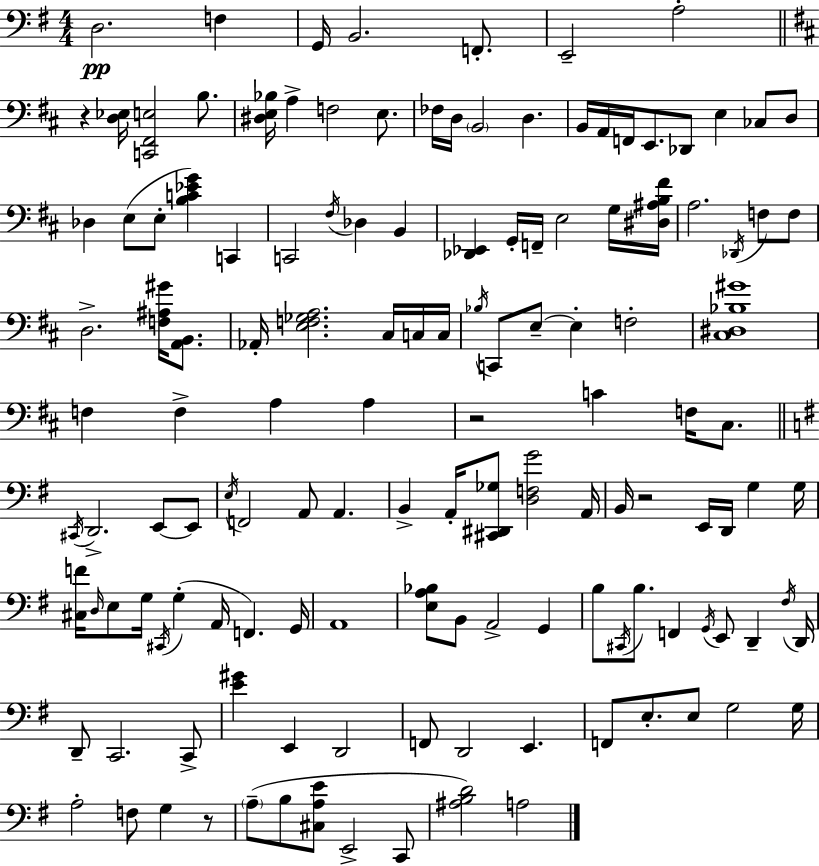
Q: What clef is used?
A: bass